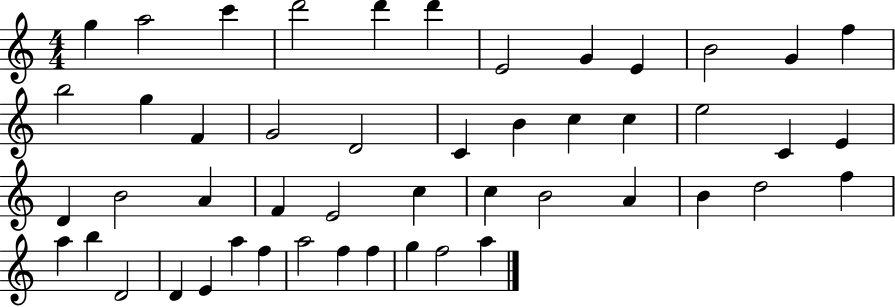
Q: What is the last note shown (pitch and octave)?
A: A5